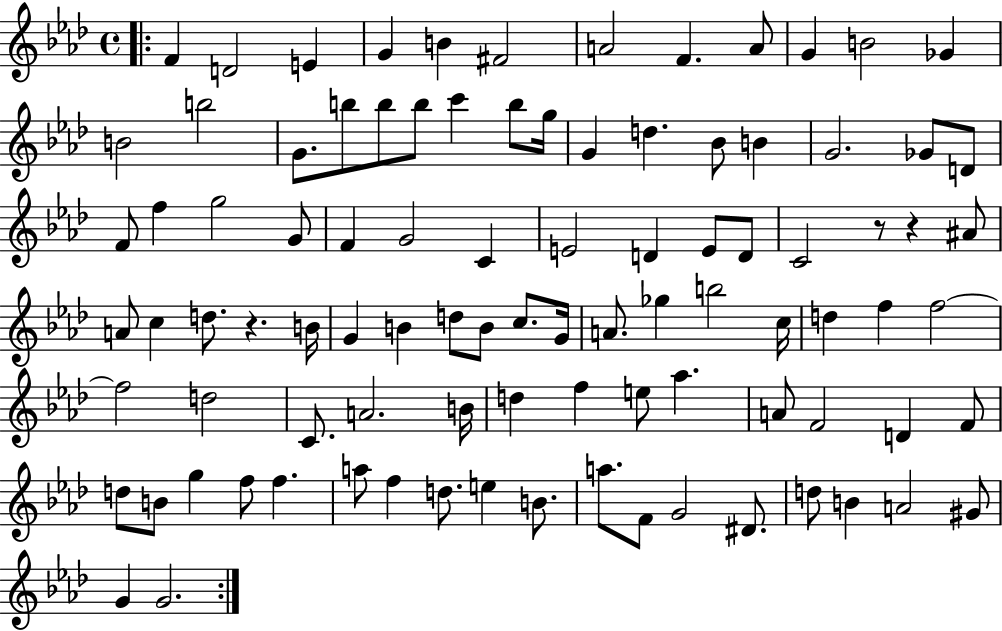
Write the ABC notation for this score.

X:1
T:
M:C
L:1/8
K:Ab
|: F2 =D4 =E2 | G2 =B2 ^F4 | =A4 F3 =A | G2 =B4 _G2 |
=B4 =b4 | G3/2 =b =b =b c'2 =b g/2 | G2 =d3 B =B2 | G6 _G =D |
F f2 g4 G | F2 G4 C2 | =E4 =D2 =E =D | C4 z z2 ^A |
=A c2 =d3/2 z3 =B/2 | G2 =B2 =d =B c3/2 G/2 | =A3/2 _g2 =b4 c/2 | =d2 f2 f4- |
f4 =d4 | C3/2 =A6 =B/2 | =d2 f2 =e a3 | =A F4 =D2 F |
=d =B g2 f f3 | =a f2 =d3/2 =e2 =B3/2 | =a3/2 F G4 ^D3/2 | =d =B2 =A4 ^G |
G2 G6 :|